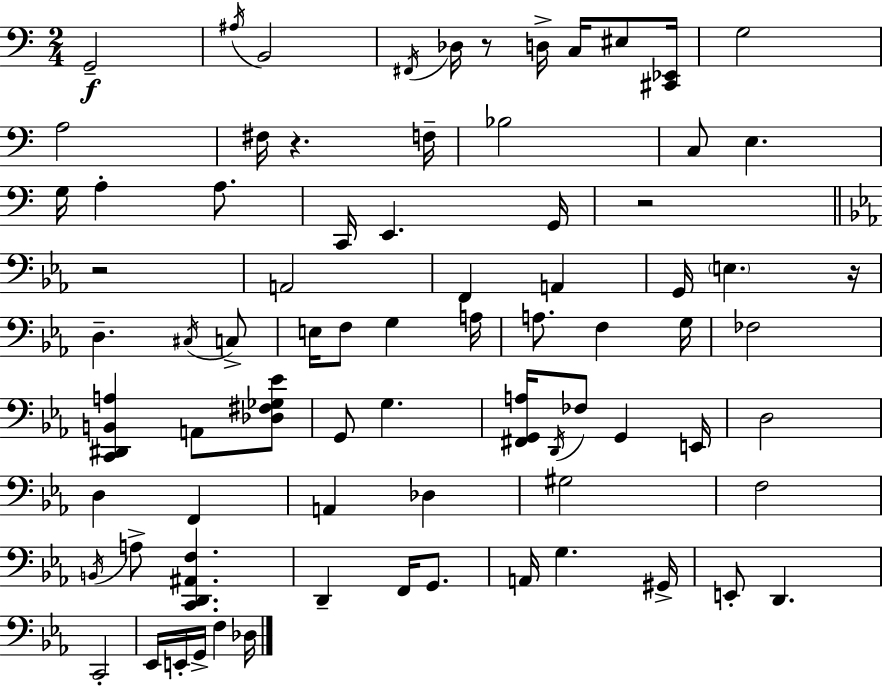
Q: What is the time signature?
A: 2/4